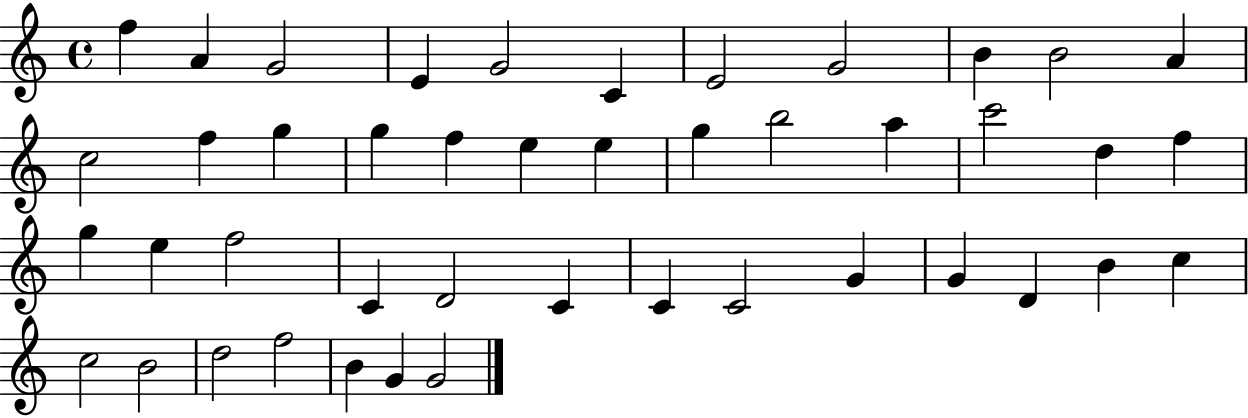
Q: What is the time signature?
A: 4/4